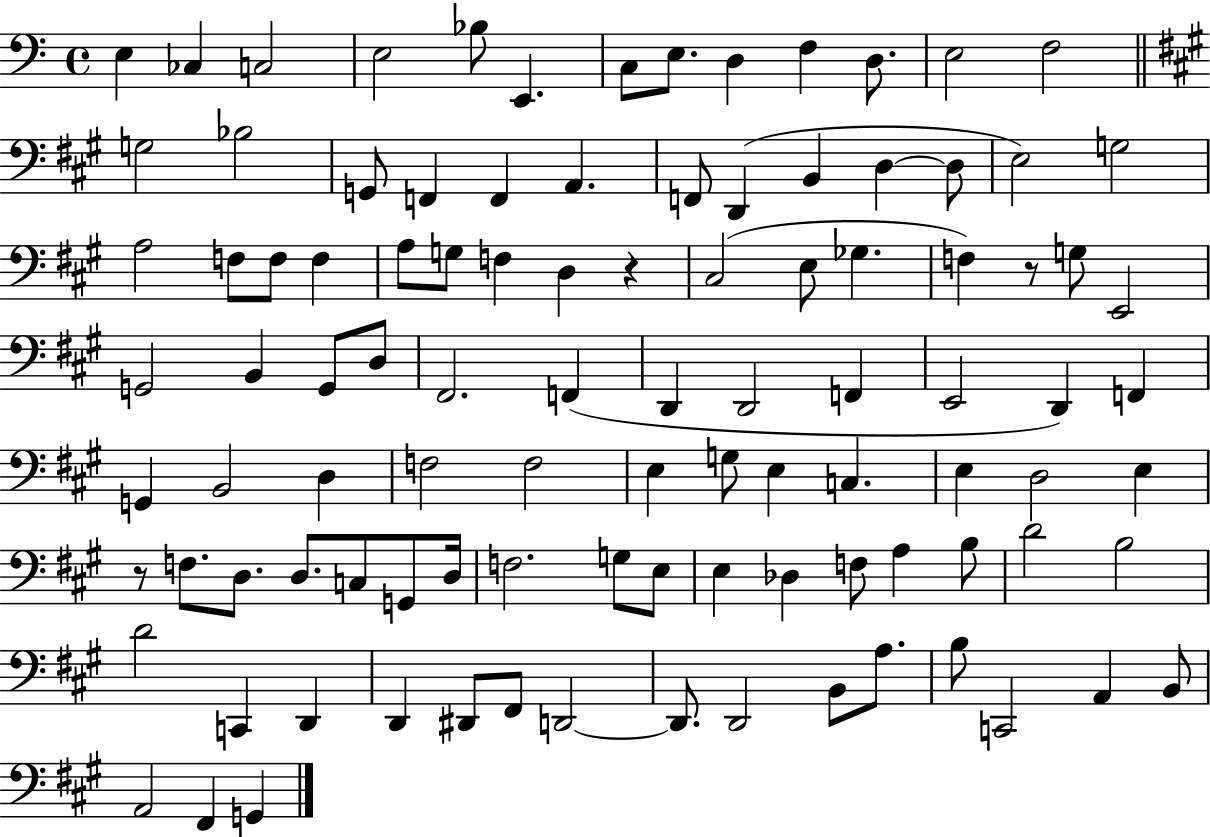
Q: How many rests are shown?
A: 3